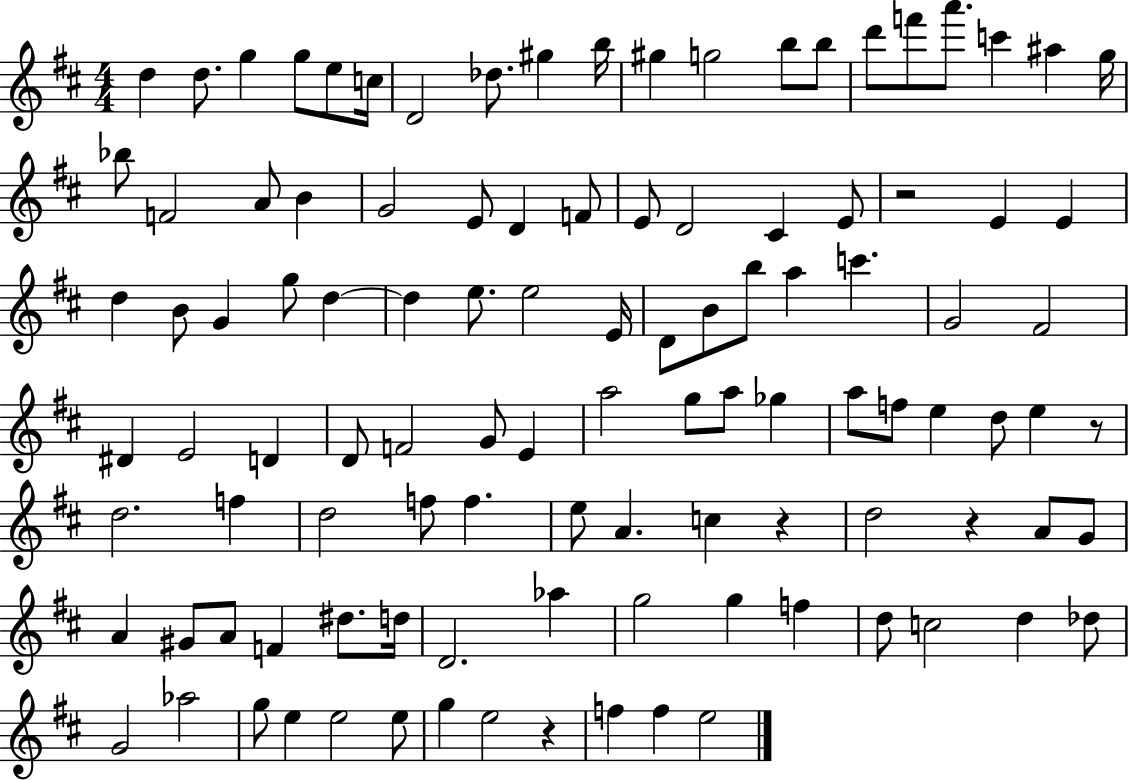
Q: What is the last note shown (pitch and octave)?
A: E5